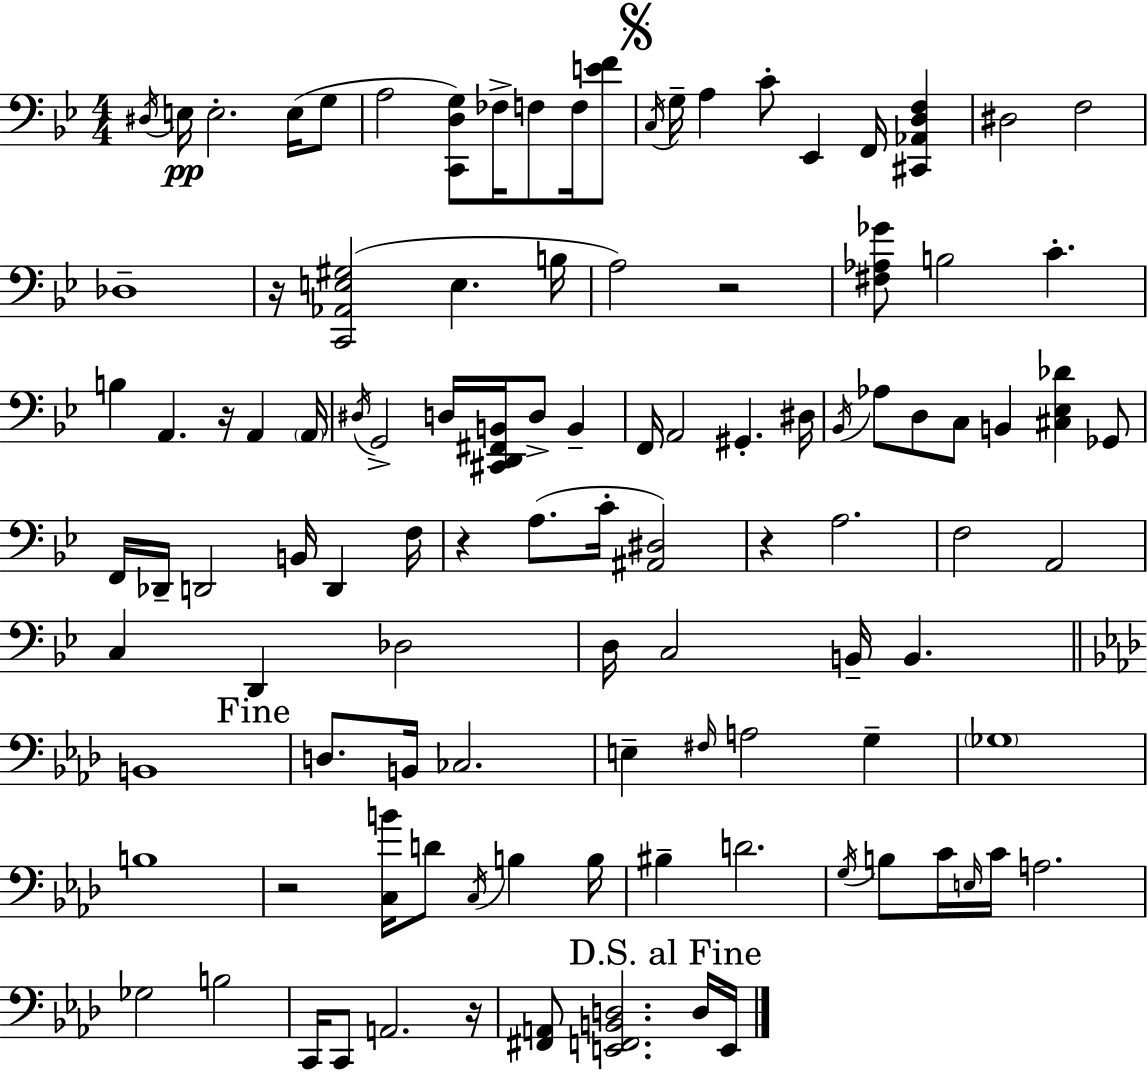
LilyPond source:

{
  \clef bass
  \numericTimeSignature
  \time 4/4
  \key bes \major
  \acciaccatura { dis16 }\pp e16 e2.-. e16( g8 | a2 <c, d g>8) fes16-> f8 f16 <e' f'>8 | \mark \markup { \musicglyph "scripts.segno" } \acciaccatura { c16 } g16-- a4 c'8-. ees,4 f,16 <cis, aes, d f>4 | dis2 f2 | \break des1-- | r16 <c, aes, e gis>2( e4. b16 | a2) r2 | <fis aes ges'>8 b2 c'4.-. | \break b4 a,4. r16 a,4 \parenthesize a,16 | \acciaccatura { dis16 } g,2-> d16 <cis, d, fis, b,>16 d8-> b,4-- | f,16 a,2 gis,4.-. dis16 | \acciaccatura { bes,16 } aes8 d8 c8 b,4 <cis ees des'>4 ges,8 | \break f,16 des,16-- d,2 b,16 d,4 f16 | r4 a8.( c'16-. <ais, dis>2) | r4 a2. | f2 a,2 | \break c4 d,4 des2 | d16 c2 b,16-- b,4. | \bar "||" \break \key aes \major b,1 | \once \override Score.RehearsalMark.break-visibility = #begin-of-line-invisible \once \override Score.RehearsalMark.self-alignment-X = #RIGHT \mark "Fine" d8. b,16 ces2. | e4-- \grace { fis16 } a2 g4-- | \parenthesize ges1 | \break b1 | r2 <c b'>16 d'8 \acciaccatura { c16 } b4 b16 | bis4-- d'2. | \acciaccatura { g16 } b8 c'16 \grace { e16 } c'16 a2. | \break ges2 b2 | c,16 c,8 a,2. r16 | <fis, a,>8 <e, f, b, d>2. d16 e,16 | \once \override Score.RehearsalMark.break-visibility = #begin-of-line-invisible \once \override Score.RehearsalMark.self-alignment-X = #RIGHT \mark "D.S. al Fine" \bar "|."
}